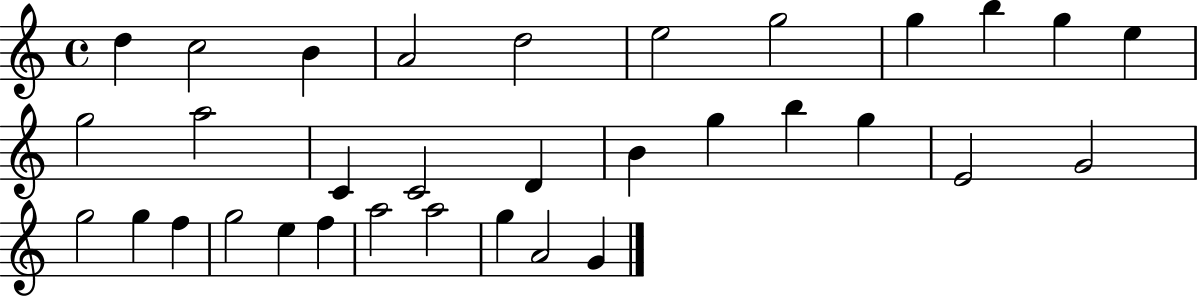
D5/q C5/h B4/q A4/h D5/h E5/h G5/h G5/q B5/q G5/q E5/q G5/h A5/h C4/q C4/h D4/q B4/q G5/q B5/q G5/q E4/h G4/h G5/h G5/q F5/q G5/h E5/q F5/q A5/h A5/h G5/q A4/h G4/q